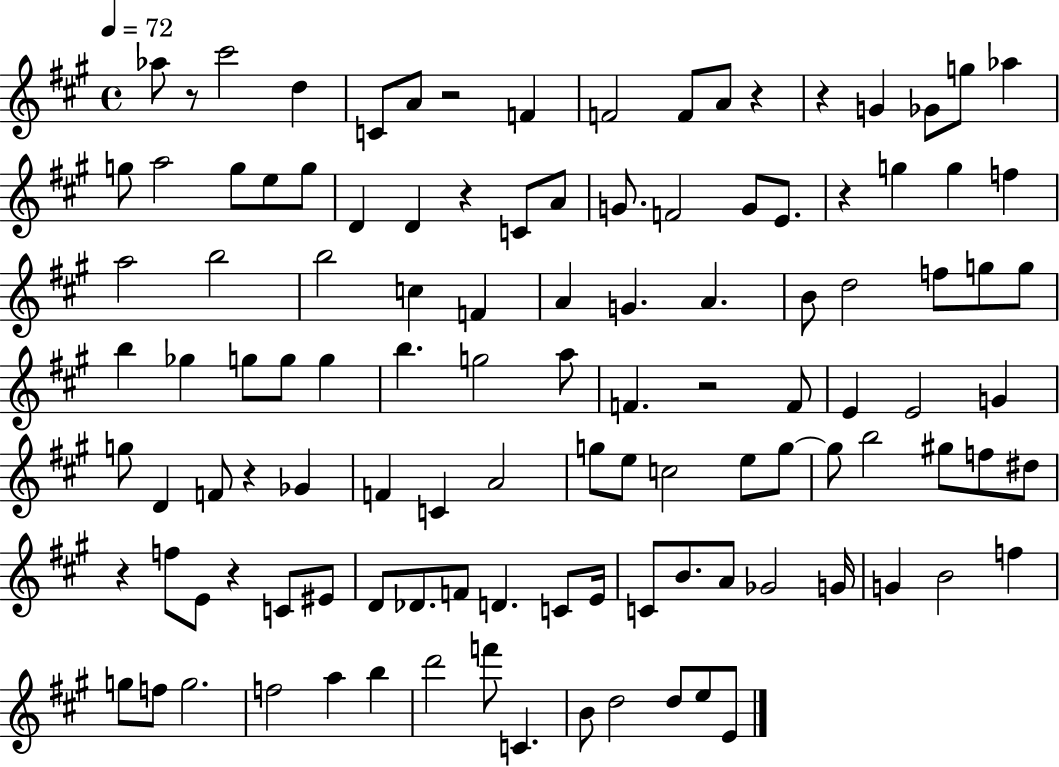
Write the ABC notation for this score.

X:1
T:
M:C
L:1/8
Q:1/4=72
K:A
_a z c'4 d2 | =C A z4 =F2 | =F4 =F A z2 | z2 =G2 _G =g _a2 |
=g a4 =g e =g | D2 D2 z2 =C A | =G3/2 =F4 =G E3/2 | z2 =g2 =g2 =f2 |
a4 b4 | b4 =c2 =F2 | A2 =G3 A3 | B d4 =f =g =g |
b2 _g2 =g =g =g2 | b3 =g4 a | =F3 z4 =F | E2 E4 =G2 |
=g D2 =F z2 _G2 | =F2 =C2 A4 | =g e =c4 e =g- | =g b4 ^g =f ^d |
z2 =f E z2 =C ^E | D _D3/2 =F =D3 =C E/2 | =C B3/2 A _G4 =G/2 | =G2 B4 =f2 |
=g =f =g6 | =f4 a2 b2 | d'4 =f' =C3 | B d4 d e E |]